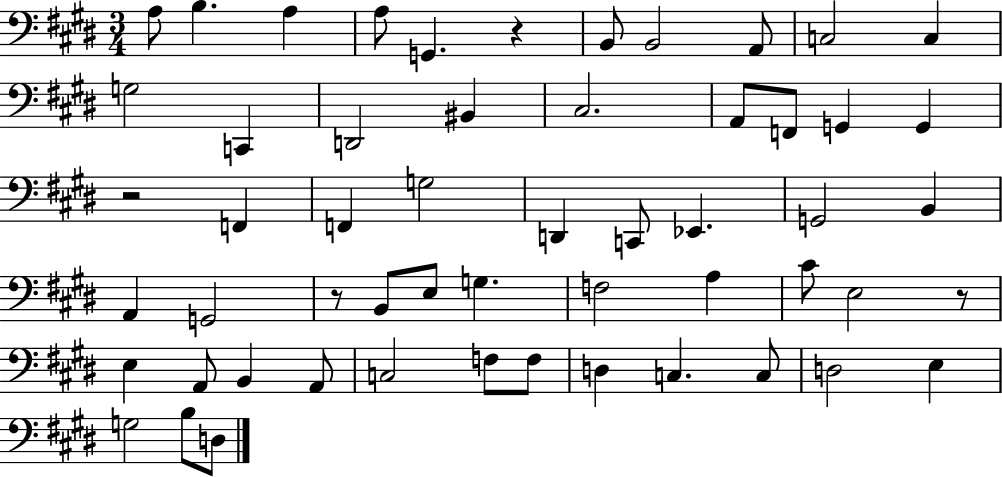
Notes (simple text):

A3/e B3/q. A3/q A3/e G2/q. R/q B2/e B2/h A2/e C3/h C3/q G3/h C2/q D2/h B#2/q C#3/h. A2/e F2/e G2/q G2/q R/h F2/q F2/q G3/h D2/q C2/e Eb2/q. G2/h B2/q A2/q G2/h R/e B2/e E3/e G3/q. F3/h A3/q C#4/e E3/h R/e E3/q A2/e B2/q A2/e C3/h F3/e F3/e D3/q C3/q. C3/e D3/h E3/q G3/h B3/e D3/e